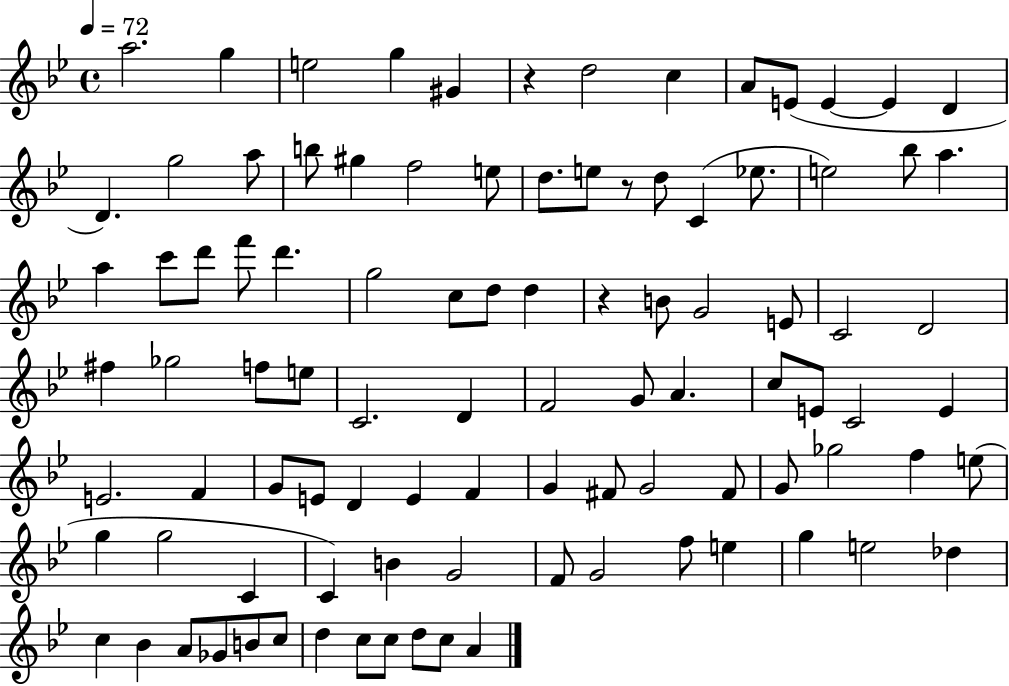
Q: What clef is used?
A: treble